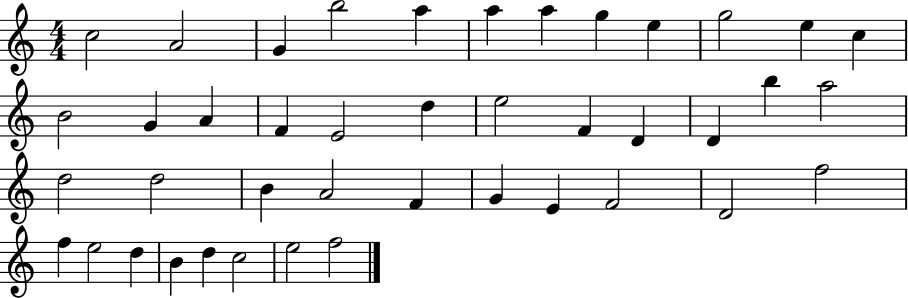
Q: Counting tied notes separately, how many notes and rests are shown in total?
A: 42